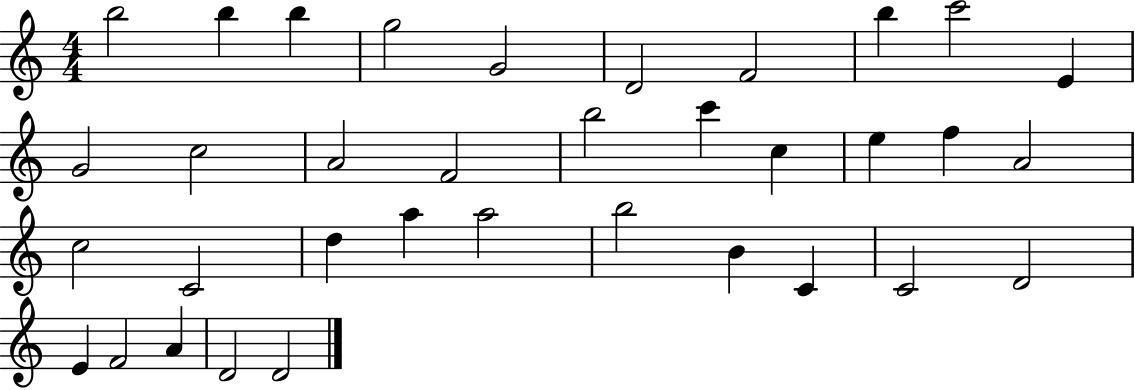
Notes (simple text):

B5/h B5/q B5/q G5/h G4/h D4/h F4/h B5/q C6/h E4/q G4/h C5/h A4/h F4/h B5/h C6/q C5/q E5/q F5/q A4/h C5/h C4/h D5/q A5/q A5/h B5/h B4/q C4/q C4/h D4/h E4/q F4/h A4/q D4/h D4/h